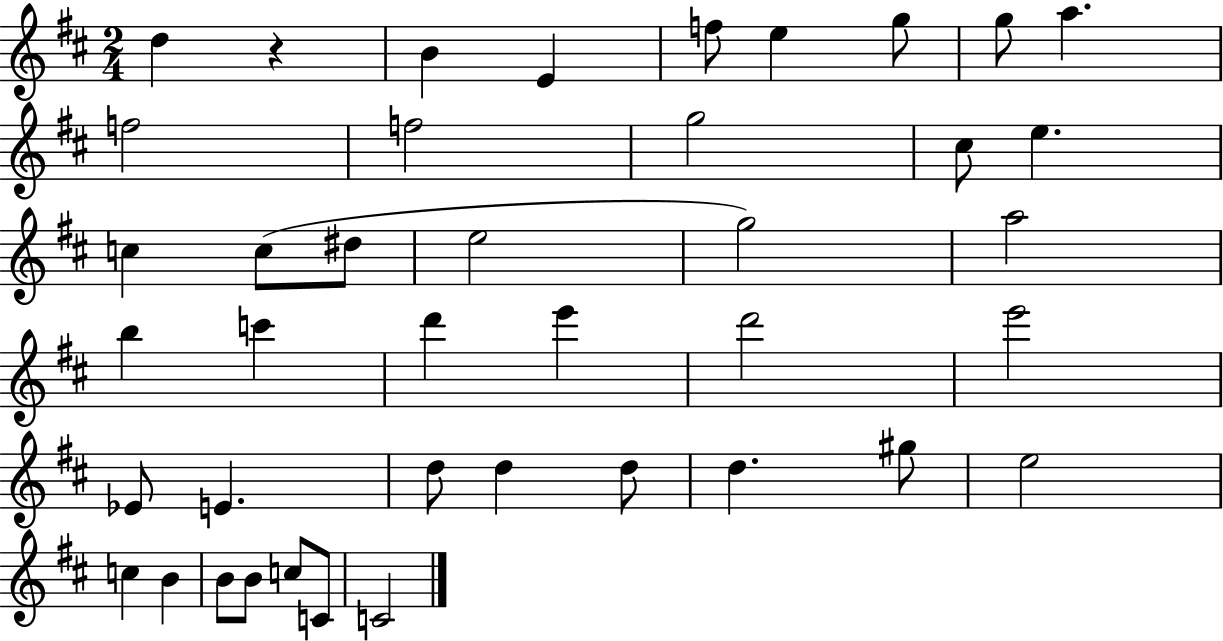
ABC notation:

X:1
T:
M:2/4
L:1/8
K:D
d2 z2 | B2 E2 | =f e2 g | g a3 |
=f4 | =f4 | g4 | c e3 |
=c2 (=c ^d | e4 | g4) | a4 |
b2 =c'2 | d'2 e'2 | d'4 | e'4 |
_E =E3 | d d2 d | d3 ^g | e4 |
=c2 B2 | B B =c =C | =C4 |]